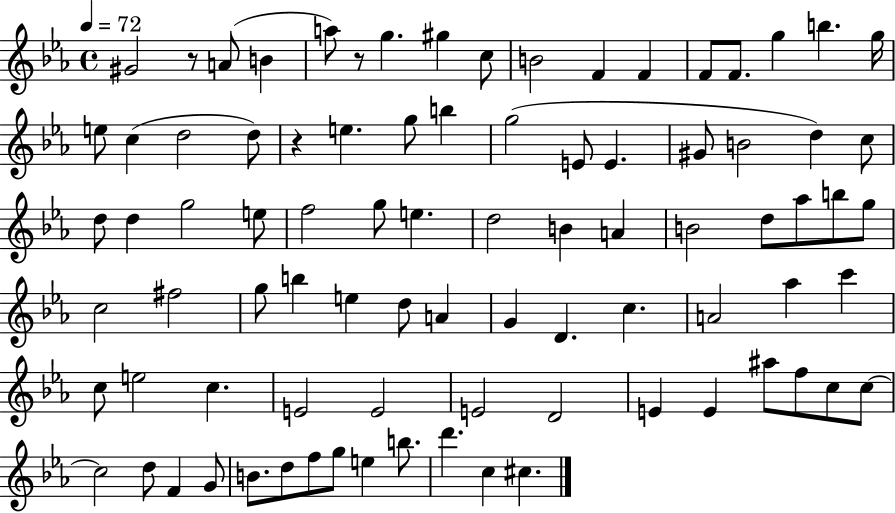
{
  \clef treble
  \time 4/4
  \defaultTimeSignature
  \key ees \major
  \tempo 4 = 72
  gis'2 r8 a'8( b'4 | a''8) r8 g''4. gis''4 c''8 | b'2 f'4 f'4 | f'8 f'8. g''4 b''4. g''16 | \break e''8 c''4( d''2 d''8) | r4 e''4. g''8 b''4 | g''2( e'8 e'4. | gis'8 b'2 d''4) c''8 | \break d''8 d''4 g''2 e''8 | f''2 g''8 e''4. | d''2 b'4 a'4 | b'2 d''8 aes''8 b''8 g''8 | \break c''2 fis''2 | g''8 b''4 e''4 d''8 a'4 | g'4 d'4. c''4. | a'2 aes''4 c'''4 | \break c''8 e''2 c''4. | e'2 e'2 | e'2 d'2 | e'4 e'4 ais''8 f''8 c''8 c''8~ | \break c''2 d''8 f'4 g'8 | b'8. d''8 f''8 g''8 e''4 b''8. | d'''4. c''4 cis''4. | \bar "|."
}